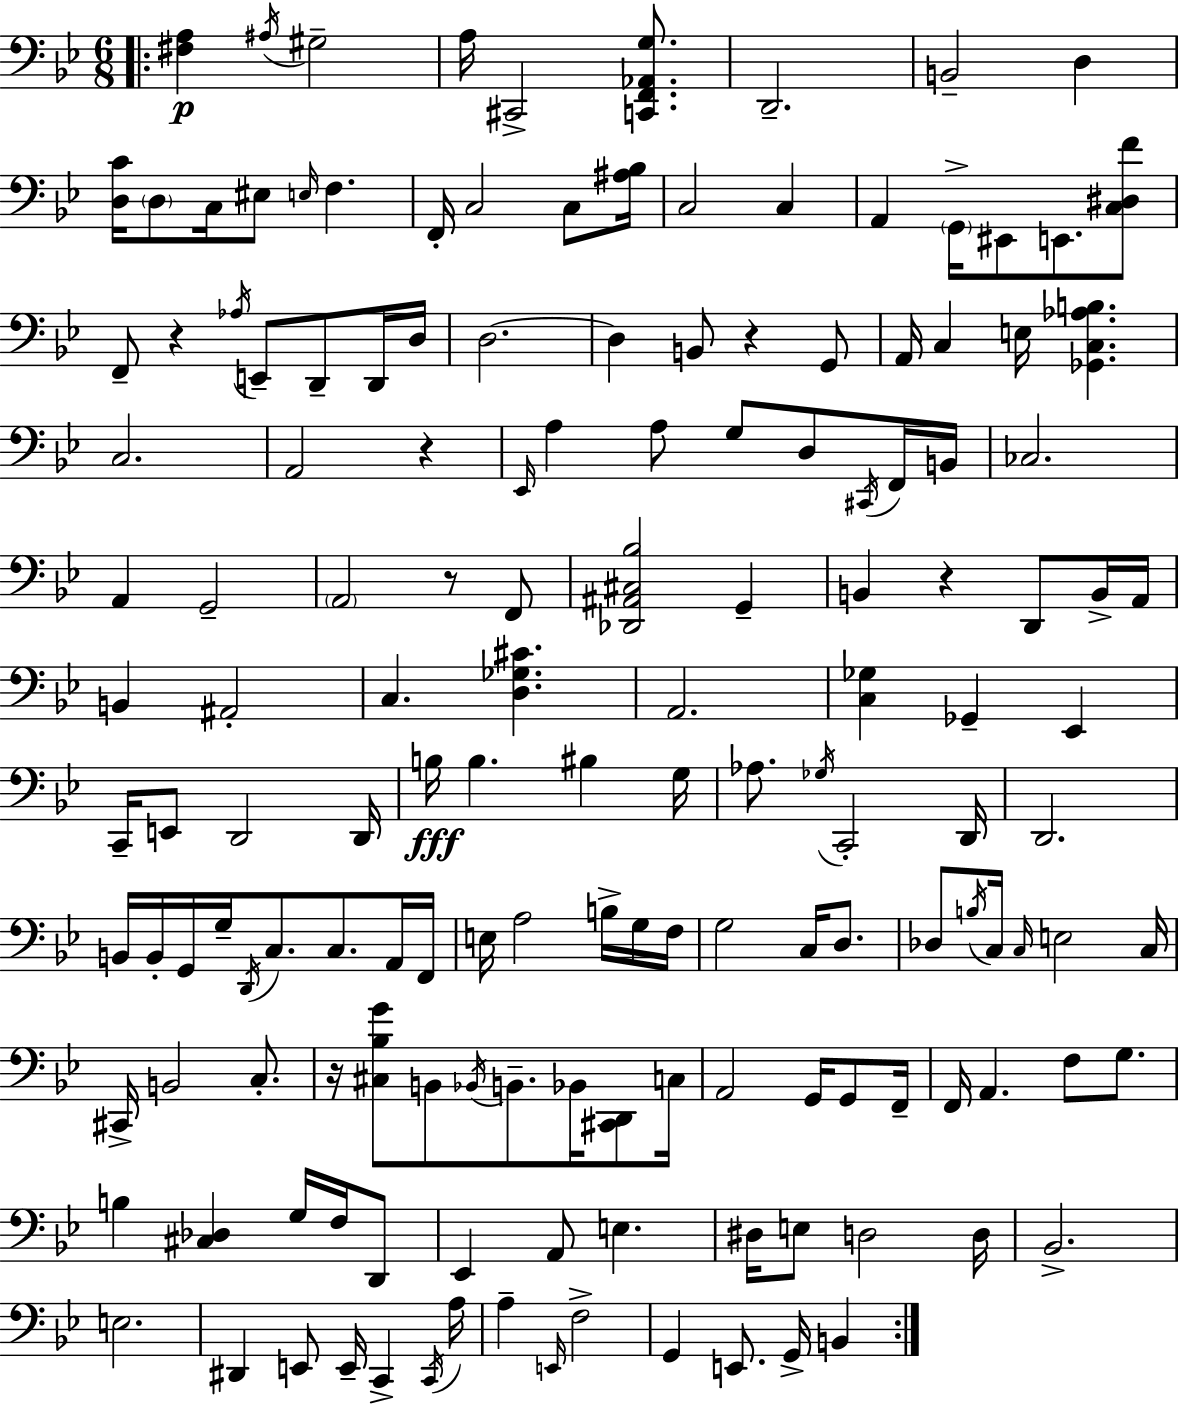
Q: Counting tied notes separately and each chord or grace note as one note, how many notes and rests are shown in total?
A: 156